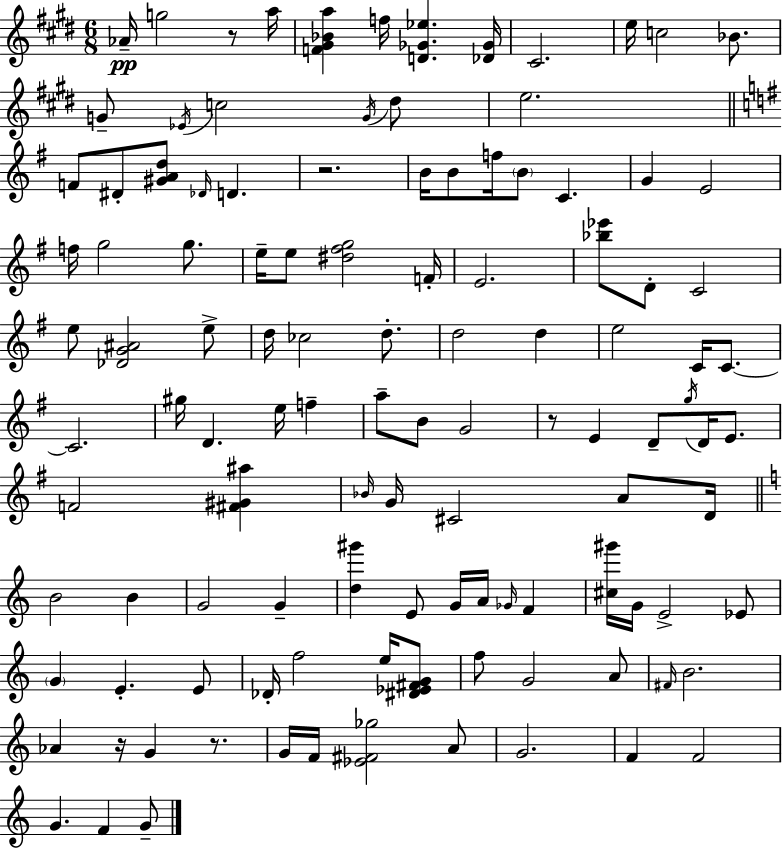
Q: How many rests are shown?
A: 5